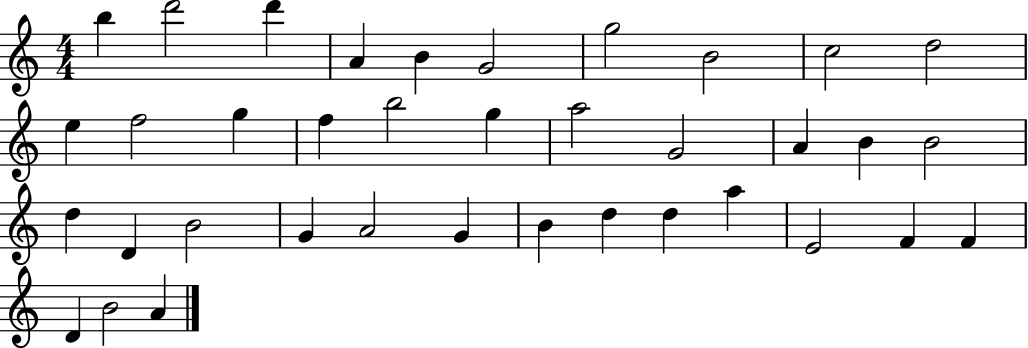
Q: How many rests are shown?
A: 0